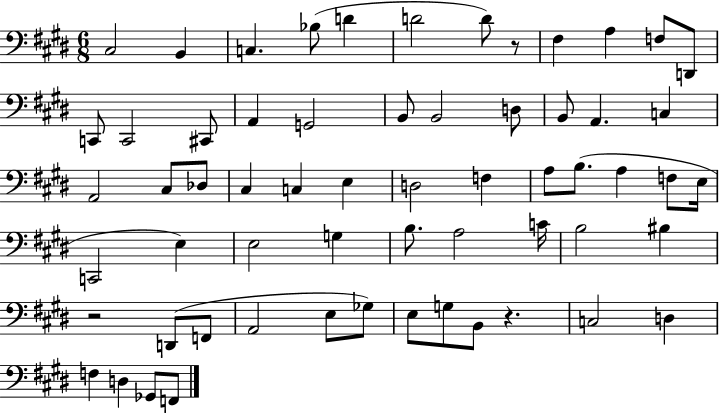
{
  \clef bass
  \numericTimeSignature
  \time 6/8
  \key e \major
  cis2 b,4 | c4. bes8( d'4 | d'2 d'8) r8 | fis4 a4 f8 d,8 | \break c,8 c,2 cis,8 | a,4 g,2 | b,8 b,2 d8 | b,8 a,4. c4 | \break a,2 cis8 des8 | cis4 c4 e4 | d2 f4 | a8 b8.( a4 f8 e16 | \break c,2 e4) | e2 g4 | b8. a2 c'16 | b2 bis4 | \break r2 d,8( f,8 | a,2 e8 ges8) | e8 g8 b,8 r4. | c2 d4 | \break f4 d4 ges,8 f,8 | \bar "|."
}